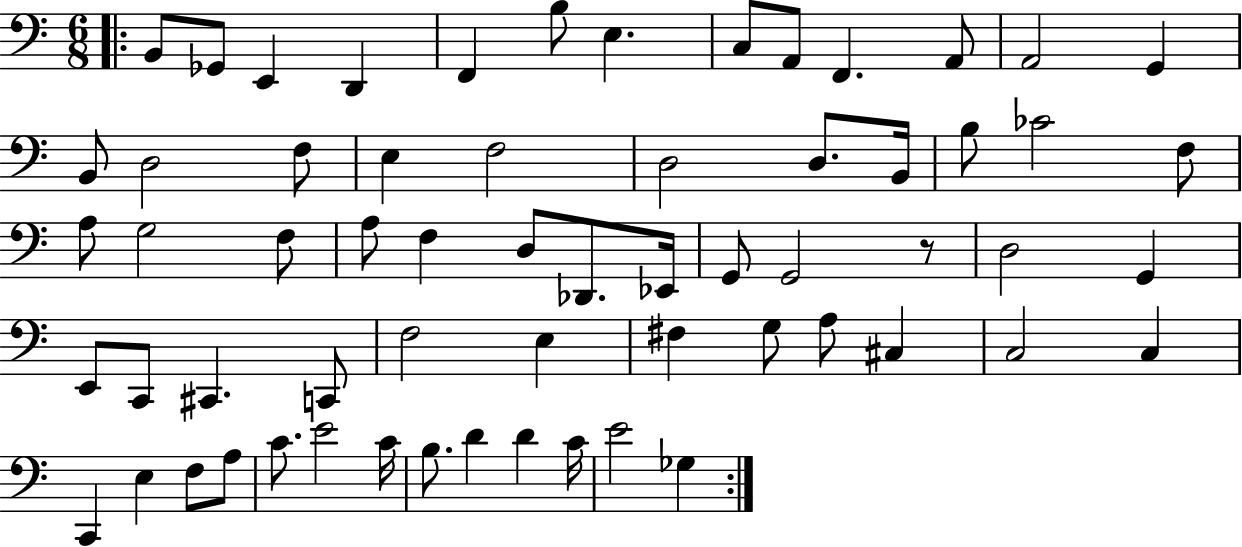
{
  \clef bass
  \numericTimeSignature
  \time 6/8
  \key c \major
  \repeat volta 2 { \bar ".|:" b,8 ges,8 e,4 d,4 | f,4 b8 e4. | c8 a,8 f,4. a,8 | a,2 g,4 | \break b,8 d2 f8 | e4 f2 | d2 d8. b,16 | b8 ces'2 f8 | \break a8 g2 f8 | a8 f4 d8 des,8. ees,16 | g,8 g,2 r8 | d2 g,4 | \break e,8 c,8 cis,4. c,8 | f2 e4 | fis4 g8 a8 cis4 | c2 c4 | \break c,4 e4 f8 a8 | c'8. e'2 c'16 | b8. d'4 d'4 c'16 | e'2 ges4 | \break }
}